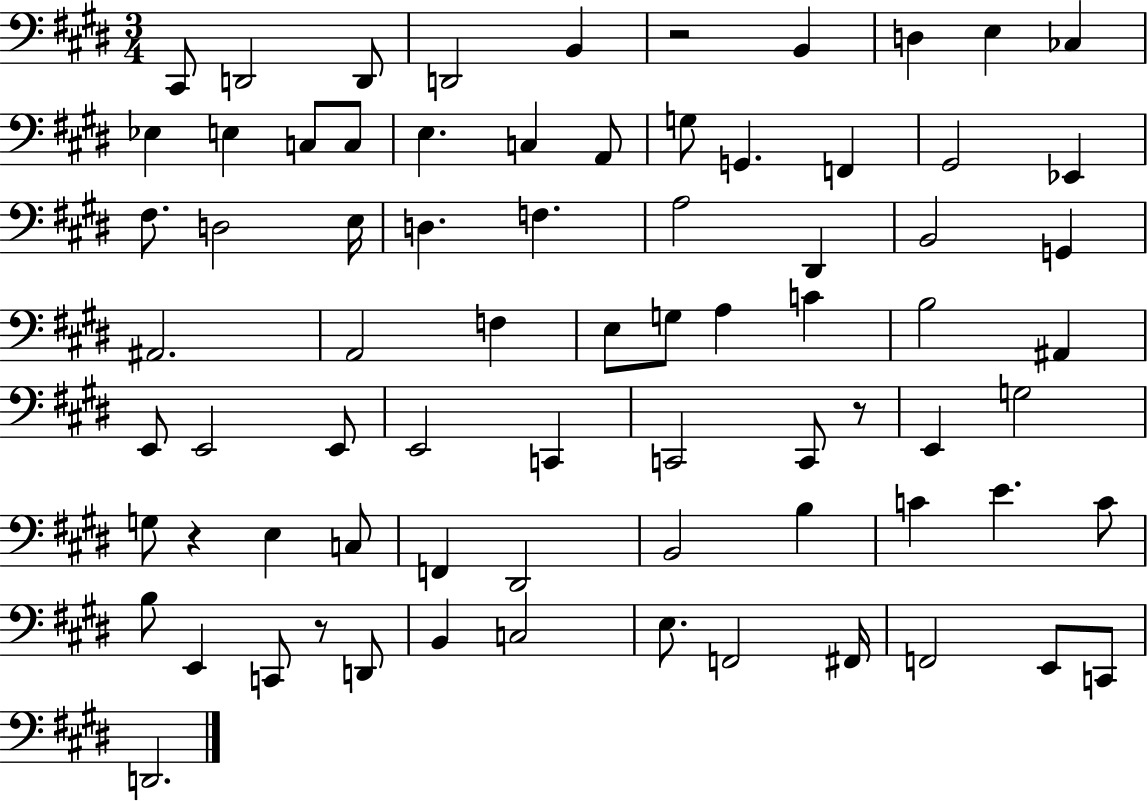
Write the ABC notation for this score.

X:1
T:
M:3/4
L:1/8
K:E clef=bass
C,, =D,,4 =D,, | =D,,4 B,,2 | z4 B,,2 | =D,2 E,2 _C,2 |
_E,2 =E,2 =C, =C, | E,3 =C,2 A,, | =G, =G,,3 =F,,2 | G,,4 _E,,2 |
F,3/2 =D,4 E,/2 | =D,3 =F,3 | A,4 D,,2 | B,,4 =G,,2 |
^A,,6 | A,,4 =F,2 | E, =G, A,2 =C2 | B,4 ^A,,2 |
E,, E,,4 E,, | E,,4 =C,,2 | =C,,4 =C,, z | E,,2 =G,4 |
=G, z2 E,2 =C, | =F,,2 D,,4 | B,,4 B,2 | =C2 E3 =C |
B, E,,2 =C,, z =D,, | B,,2 =C,4 | E,3/2 =F,,4 ^F,,/2 | =F,,4 E,, =C,, |
=D,,6 |]